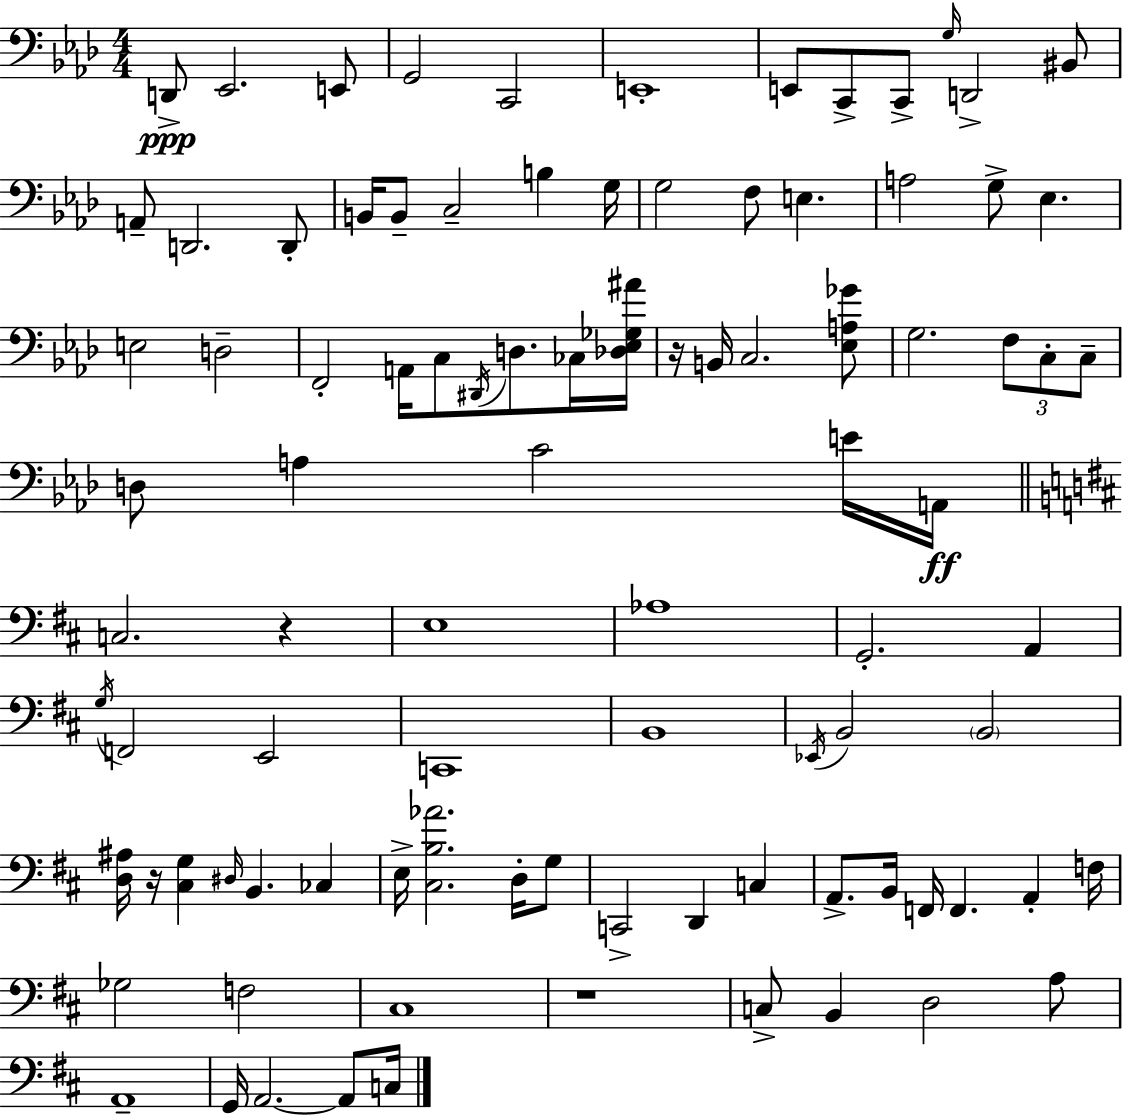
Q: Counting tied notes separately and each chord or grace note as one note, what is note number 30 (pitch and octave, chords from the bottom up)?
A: A2